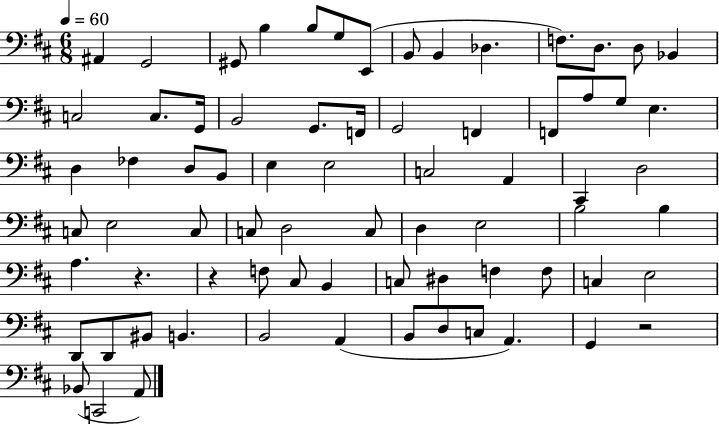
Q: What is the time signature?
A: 6/8